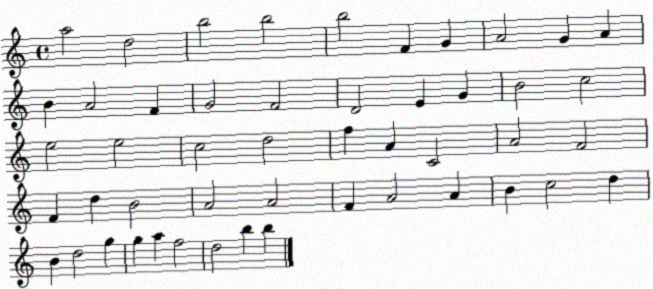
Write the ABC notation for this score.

X:1
T:
M:C
L:1/8
K:C
a4 d4 | b4 b4 | b4 F2 G2 | A4 G2 A2 |
B2 A4 F2 | G4 F4 | D4 E2 G2 | B4 c4 |
e4 e4 | c4 d4 | f2 A2 C4 | A4 F4 |
F2 d2 B4 | A4 A4 | F2 A4 A2 | B2 c4 d2 |
B2 d4 g2 | g2 a2 f4 | d4 b2 b2 |]